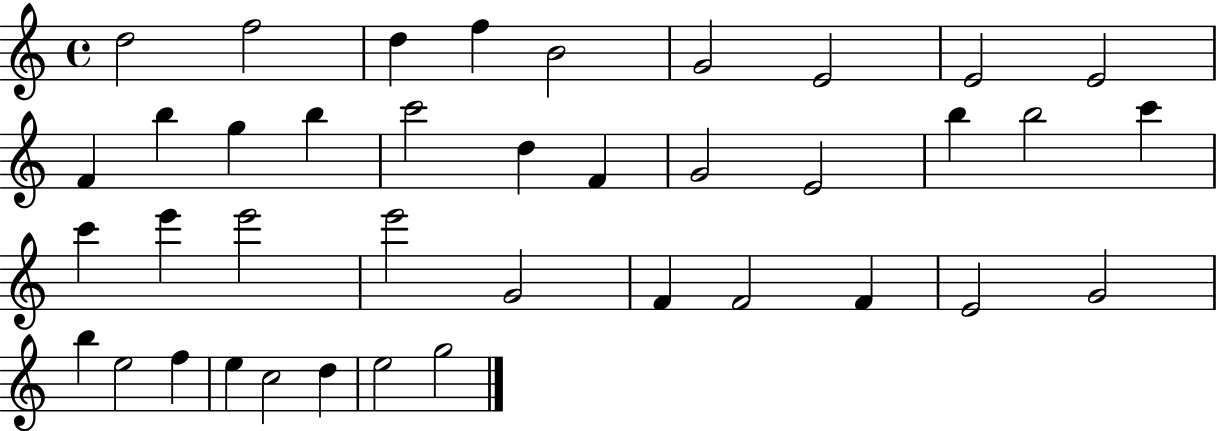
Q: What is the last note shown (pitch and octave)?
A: G5